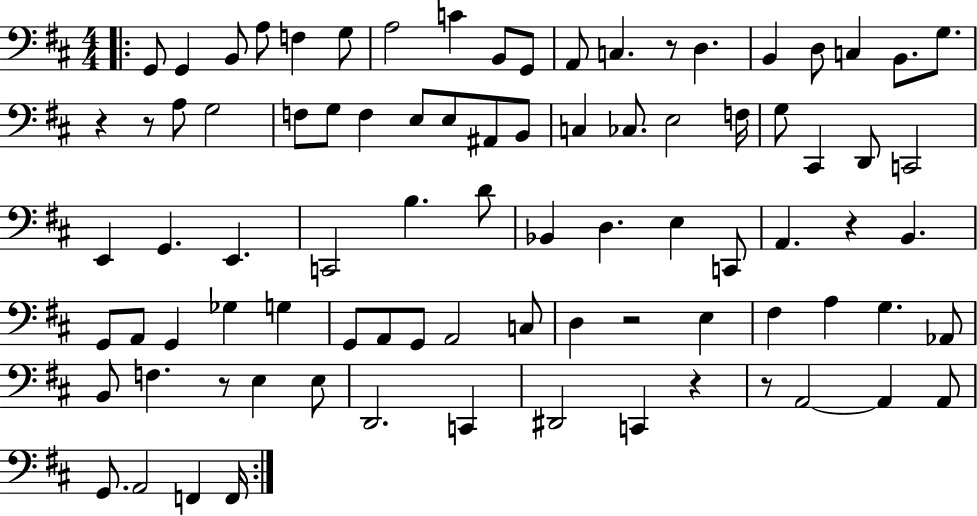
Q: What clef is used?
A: bass